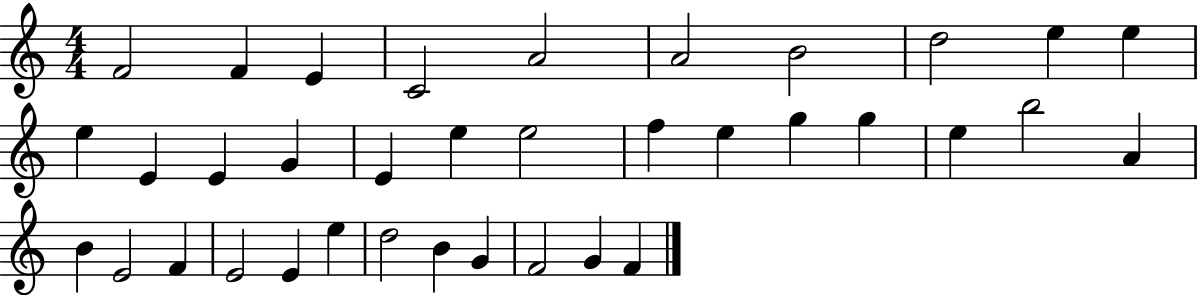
{
  \clef treble
  \numericTimeSignature
  \time 4/4
  \key c \major
  f'2 f'4 e'4 | c'2 a'2 | a'2 b'2 | d''2 e''4 e''4 | \break e''4 e'4 e'4 g'4 | e'4 e''4 e''2 | f''4 e''4 g''4 g''4 | e''4 b''2 a'4 | \break b'4 e'2 f'4 | e'2 e'4 e''4 | d''2 b'4 g'4 | f'2 g'4 f'4 | \break \bar "|."
}